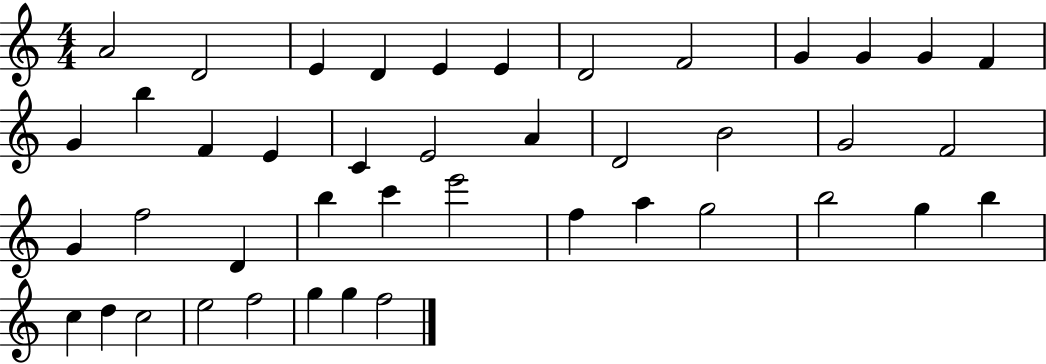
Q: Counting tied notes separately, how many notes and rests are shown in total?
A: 43